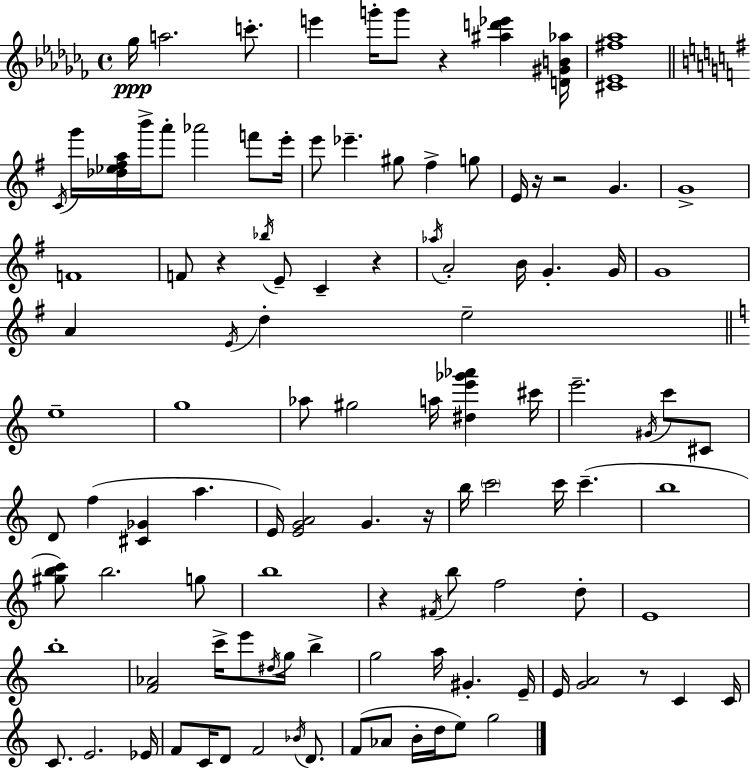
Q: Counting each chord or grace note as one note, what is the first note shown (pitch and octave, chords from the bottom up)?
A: Gb5